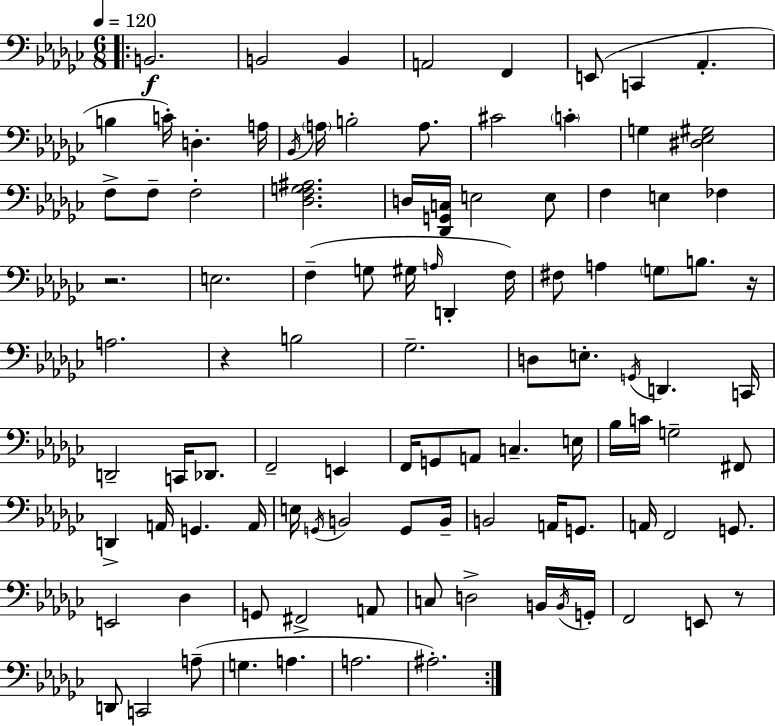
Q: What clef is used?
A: bass